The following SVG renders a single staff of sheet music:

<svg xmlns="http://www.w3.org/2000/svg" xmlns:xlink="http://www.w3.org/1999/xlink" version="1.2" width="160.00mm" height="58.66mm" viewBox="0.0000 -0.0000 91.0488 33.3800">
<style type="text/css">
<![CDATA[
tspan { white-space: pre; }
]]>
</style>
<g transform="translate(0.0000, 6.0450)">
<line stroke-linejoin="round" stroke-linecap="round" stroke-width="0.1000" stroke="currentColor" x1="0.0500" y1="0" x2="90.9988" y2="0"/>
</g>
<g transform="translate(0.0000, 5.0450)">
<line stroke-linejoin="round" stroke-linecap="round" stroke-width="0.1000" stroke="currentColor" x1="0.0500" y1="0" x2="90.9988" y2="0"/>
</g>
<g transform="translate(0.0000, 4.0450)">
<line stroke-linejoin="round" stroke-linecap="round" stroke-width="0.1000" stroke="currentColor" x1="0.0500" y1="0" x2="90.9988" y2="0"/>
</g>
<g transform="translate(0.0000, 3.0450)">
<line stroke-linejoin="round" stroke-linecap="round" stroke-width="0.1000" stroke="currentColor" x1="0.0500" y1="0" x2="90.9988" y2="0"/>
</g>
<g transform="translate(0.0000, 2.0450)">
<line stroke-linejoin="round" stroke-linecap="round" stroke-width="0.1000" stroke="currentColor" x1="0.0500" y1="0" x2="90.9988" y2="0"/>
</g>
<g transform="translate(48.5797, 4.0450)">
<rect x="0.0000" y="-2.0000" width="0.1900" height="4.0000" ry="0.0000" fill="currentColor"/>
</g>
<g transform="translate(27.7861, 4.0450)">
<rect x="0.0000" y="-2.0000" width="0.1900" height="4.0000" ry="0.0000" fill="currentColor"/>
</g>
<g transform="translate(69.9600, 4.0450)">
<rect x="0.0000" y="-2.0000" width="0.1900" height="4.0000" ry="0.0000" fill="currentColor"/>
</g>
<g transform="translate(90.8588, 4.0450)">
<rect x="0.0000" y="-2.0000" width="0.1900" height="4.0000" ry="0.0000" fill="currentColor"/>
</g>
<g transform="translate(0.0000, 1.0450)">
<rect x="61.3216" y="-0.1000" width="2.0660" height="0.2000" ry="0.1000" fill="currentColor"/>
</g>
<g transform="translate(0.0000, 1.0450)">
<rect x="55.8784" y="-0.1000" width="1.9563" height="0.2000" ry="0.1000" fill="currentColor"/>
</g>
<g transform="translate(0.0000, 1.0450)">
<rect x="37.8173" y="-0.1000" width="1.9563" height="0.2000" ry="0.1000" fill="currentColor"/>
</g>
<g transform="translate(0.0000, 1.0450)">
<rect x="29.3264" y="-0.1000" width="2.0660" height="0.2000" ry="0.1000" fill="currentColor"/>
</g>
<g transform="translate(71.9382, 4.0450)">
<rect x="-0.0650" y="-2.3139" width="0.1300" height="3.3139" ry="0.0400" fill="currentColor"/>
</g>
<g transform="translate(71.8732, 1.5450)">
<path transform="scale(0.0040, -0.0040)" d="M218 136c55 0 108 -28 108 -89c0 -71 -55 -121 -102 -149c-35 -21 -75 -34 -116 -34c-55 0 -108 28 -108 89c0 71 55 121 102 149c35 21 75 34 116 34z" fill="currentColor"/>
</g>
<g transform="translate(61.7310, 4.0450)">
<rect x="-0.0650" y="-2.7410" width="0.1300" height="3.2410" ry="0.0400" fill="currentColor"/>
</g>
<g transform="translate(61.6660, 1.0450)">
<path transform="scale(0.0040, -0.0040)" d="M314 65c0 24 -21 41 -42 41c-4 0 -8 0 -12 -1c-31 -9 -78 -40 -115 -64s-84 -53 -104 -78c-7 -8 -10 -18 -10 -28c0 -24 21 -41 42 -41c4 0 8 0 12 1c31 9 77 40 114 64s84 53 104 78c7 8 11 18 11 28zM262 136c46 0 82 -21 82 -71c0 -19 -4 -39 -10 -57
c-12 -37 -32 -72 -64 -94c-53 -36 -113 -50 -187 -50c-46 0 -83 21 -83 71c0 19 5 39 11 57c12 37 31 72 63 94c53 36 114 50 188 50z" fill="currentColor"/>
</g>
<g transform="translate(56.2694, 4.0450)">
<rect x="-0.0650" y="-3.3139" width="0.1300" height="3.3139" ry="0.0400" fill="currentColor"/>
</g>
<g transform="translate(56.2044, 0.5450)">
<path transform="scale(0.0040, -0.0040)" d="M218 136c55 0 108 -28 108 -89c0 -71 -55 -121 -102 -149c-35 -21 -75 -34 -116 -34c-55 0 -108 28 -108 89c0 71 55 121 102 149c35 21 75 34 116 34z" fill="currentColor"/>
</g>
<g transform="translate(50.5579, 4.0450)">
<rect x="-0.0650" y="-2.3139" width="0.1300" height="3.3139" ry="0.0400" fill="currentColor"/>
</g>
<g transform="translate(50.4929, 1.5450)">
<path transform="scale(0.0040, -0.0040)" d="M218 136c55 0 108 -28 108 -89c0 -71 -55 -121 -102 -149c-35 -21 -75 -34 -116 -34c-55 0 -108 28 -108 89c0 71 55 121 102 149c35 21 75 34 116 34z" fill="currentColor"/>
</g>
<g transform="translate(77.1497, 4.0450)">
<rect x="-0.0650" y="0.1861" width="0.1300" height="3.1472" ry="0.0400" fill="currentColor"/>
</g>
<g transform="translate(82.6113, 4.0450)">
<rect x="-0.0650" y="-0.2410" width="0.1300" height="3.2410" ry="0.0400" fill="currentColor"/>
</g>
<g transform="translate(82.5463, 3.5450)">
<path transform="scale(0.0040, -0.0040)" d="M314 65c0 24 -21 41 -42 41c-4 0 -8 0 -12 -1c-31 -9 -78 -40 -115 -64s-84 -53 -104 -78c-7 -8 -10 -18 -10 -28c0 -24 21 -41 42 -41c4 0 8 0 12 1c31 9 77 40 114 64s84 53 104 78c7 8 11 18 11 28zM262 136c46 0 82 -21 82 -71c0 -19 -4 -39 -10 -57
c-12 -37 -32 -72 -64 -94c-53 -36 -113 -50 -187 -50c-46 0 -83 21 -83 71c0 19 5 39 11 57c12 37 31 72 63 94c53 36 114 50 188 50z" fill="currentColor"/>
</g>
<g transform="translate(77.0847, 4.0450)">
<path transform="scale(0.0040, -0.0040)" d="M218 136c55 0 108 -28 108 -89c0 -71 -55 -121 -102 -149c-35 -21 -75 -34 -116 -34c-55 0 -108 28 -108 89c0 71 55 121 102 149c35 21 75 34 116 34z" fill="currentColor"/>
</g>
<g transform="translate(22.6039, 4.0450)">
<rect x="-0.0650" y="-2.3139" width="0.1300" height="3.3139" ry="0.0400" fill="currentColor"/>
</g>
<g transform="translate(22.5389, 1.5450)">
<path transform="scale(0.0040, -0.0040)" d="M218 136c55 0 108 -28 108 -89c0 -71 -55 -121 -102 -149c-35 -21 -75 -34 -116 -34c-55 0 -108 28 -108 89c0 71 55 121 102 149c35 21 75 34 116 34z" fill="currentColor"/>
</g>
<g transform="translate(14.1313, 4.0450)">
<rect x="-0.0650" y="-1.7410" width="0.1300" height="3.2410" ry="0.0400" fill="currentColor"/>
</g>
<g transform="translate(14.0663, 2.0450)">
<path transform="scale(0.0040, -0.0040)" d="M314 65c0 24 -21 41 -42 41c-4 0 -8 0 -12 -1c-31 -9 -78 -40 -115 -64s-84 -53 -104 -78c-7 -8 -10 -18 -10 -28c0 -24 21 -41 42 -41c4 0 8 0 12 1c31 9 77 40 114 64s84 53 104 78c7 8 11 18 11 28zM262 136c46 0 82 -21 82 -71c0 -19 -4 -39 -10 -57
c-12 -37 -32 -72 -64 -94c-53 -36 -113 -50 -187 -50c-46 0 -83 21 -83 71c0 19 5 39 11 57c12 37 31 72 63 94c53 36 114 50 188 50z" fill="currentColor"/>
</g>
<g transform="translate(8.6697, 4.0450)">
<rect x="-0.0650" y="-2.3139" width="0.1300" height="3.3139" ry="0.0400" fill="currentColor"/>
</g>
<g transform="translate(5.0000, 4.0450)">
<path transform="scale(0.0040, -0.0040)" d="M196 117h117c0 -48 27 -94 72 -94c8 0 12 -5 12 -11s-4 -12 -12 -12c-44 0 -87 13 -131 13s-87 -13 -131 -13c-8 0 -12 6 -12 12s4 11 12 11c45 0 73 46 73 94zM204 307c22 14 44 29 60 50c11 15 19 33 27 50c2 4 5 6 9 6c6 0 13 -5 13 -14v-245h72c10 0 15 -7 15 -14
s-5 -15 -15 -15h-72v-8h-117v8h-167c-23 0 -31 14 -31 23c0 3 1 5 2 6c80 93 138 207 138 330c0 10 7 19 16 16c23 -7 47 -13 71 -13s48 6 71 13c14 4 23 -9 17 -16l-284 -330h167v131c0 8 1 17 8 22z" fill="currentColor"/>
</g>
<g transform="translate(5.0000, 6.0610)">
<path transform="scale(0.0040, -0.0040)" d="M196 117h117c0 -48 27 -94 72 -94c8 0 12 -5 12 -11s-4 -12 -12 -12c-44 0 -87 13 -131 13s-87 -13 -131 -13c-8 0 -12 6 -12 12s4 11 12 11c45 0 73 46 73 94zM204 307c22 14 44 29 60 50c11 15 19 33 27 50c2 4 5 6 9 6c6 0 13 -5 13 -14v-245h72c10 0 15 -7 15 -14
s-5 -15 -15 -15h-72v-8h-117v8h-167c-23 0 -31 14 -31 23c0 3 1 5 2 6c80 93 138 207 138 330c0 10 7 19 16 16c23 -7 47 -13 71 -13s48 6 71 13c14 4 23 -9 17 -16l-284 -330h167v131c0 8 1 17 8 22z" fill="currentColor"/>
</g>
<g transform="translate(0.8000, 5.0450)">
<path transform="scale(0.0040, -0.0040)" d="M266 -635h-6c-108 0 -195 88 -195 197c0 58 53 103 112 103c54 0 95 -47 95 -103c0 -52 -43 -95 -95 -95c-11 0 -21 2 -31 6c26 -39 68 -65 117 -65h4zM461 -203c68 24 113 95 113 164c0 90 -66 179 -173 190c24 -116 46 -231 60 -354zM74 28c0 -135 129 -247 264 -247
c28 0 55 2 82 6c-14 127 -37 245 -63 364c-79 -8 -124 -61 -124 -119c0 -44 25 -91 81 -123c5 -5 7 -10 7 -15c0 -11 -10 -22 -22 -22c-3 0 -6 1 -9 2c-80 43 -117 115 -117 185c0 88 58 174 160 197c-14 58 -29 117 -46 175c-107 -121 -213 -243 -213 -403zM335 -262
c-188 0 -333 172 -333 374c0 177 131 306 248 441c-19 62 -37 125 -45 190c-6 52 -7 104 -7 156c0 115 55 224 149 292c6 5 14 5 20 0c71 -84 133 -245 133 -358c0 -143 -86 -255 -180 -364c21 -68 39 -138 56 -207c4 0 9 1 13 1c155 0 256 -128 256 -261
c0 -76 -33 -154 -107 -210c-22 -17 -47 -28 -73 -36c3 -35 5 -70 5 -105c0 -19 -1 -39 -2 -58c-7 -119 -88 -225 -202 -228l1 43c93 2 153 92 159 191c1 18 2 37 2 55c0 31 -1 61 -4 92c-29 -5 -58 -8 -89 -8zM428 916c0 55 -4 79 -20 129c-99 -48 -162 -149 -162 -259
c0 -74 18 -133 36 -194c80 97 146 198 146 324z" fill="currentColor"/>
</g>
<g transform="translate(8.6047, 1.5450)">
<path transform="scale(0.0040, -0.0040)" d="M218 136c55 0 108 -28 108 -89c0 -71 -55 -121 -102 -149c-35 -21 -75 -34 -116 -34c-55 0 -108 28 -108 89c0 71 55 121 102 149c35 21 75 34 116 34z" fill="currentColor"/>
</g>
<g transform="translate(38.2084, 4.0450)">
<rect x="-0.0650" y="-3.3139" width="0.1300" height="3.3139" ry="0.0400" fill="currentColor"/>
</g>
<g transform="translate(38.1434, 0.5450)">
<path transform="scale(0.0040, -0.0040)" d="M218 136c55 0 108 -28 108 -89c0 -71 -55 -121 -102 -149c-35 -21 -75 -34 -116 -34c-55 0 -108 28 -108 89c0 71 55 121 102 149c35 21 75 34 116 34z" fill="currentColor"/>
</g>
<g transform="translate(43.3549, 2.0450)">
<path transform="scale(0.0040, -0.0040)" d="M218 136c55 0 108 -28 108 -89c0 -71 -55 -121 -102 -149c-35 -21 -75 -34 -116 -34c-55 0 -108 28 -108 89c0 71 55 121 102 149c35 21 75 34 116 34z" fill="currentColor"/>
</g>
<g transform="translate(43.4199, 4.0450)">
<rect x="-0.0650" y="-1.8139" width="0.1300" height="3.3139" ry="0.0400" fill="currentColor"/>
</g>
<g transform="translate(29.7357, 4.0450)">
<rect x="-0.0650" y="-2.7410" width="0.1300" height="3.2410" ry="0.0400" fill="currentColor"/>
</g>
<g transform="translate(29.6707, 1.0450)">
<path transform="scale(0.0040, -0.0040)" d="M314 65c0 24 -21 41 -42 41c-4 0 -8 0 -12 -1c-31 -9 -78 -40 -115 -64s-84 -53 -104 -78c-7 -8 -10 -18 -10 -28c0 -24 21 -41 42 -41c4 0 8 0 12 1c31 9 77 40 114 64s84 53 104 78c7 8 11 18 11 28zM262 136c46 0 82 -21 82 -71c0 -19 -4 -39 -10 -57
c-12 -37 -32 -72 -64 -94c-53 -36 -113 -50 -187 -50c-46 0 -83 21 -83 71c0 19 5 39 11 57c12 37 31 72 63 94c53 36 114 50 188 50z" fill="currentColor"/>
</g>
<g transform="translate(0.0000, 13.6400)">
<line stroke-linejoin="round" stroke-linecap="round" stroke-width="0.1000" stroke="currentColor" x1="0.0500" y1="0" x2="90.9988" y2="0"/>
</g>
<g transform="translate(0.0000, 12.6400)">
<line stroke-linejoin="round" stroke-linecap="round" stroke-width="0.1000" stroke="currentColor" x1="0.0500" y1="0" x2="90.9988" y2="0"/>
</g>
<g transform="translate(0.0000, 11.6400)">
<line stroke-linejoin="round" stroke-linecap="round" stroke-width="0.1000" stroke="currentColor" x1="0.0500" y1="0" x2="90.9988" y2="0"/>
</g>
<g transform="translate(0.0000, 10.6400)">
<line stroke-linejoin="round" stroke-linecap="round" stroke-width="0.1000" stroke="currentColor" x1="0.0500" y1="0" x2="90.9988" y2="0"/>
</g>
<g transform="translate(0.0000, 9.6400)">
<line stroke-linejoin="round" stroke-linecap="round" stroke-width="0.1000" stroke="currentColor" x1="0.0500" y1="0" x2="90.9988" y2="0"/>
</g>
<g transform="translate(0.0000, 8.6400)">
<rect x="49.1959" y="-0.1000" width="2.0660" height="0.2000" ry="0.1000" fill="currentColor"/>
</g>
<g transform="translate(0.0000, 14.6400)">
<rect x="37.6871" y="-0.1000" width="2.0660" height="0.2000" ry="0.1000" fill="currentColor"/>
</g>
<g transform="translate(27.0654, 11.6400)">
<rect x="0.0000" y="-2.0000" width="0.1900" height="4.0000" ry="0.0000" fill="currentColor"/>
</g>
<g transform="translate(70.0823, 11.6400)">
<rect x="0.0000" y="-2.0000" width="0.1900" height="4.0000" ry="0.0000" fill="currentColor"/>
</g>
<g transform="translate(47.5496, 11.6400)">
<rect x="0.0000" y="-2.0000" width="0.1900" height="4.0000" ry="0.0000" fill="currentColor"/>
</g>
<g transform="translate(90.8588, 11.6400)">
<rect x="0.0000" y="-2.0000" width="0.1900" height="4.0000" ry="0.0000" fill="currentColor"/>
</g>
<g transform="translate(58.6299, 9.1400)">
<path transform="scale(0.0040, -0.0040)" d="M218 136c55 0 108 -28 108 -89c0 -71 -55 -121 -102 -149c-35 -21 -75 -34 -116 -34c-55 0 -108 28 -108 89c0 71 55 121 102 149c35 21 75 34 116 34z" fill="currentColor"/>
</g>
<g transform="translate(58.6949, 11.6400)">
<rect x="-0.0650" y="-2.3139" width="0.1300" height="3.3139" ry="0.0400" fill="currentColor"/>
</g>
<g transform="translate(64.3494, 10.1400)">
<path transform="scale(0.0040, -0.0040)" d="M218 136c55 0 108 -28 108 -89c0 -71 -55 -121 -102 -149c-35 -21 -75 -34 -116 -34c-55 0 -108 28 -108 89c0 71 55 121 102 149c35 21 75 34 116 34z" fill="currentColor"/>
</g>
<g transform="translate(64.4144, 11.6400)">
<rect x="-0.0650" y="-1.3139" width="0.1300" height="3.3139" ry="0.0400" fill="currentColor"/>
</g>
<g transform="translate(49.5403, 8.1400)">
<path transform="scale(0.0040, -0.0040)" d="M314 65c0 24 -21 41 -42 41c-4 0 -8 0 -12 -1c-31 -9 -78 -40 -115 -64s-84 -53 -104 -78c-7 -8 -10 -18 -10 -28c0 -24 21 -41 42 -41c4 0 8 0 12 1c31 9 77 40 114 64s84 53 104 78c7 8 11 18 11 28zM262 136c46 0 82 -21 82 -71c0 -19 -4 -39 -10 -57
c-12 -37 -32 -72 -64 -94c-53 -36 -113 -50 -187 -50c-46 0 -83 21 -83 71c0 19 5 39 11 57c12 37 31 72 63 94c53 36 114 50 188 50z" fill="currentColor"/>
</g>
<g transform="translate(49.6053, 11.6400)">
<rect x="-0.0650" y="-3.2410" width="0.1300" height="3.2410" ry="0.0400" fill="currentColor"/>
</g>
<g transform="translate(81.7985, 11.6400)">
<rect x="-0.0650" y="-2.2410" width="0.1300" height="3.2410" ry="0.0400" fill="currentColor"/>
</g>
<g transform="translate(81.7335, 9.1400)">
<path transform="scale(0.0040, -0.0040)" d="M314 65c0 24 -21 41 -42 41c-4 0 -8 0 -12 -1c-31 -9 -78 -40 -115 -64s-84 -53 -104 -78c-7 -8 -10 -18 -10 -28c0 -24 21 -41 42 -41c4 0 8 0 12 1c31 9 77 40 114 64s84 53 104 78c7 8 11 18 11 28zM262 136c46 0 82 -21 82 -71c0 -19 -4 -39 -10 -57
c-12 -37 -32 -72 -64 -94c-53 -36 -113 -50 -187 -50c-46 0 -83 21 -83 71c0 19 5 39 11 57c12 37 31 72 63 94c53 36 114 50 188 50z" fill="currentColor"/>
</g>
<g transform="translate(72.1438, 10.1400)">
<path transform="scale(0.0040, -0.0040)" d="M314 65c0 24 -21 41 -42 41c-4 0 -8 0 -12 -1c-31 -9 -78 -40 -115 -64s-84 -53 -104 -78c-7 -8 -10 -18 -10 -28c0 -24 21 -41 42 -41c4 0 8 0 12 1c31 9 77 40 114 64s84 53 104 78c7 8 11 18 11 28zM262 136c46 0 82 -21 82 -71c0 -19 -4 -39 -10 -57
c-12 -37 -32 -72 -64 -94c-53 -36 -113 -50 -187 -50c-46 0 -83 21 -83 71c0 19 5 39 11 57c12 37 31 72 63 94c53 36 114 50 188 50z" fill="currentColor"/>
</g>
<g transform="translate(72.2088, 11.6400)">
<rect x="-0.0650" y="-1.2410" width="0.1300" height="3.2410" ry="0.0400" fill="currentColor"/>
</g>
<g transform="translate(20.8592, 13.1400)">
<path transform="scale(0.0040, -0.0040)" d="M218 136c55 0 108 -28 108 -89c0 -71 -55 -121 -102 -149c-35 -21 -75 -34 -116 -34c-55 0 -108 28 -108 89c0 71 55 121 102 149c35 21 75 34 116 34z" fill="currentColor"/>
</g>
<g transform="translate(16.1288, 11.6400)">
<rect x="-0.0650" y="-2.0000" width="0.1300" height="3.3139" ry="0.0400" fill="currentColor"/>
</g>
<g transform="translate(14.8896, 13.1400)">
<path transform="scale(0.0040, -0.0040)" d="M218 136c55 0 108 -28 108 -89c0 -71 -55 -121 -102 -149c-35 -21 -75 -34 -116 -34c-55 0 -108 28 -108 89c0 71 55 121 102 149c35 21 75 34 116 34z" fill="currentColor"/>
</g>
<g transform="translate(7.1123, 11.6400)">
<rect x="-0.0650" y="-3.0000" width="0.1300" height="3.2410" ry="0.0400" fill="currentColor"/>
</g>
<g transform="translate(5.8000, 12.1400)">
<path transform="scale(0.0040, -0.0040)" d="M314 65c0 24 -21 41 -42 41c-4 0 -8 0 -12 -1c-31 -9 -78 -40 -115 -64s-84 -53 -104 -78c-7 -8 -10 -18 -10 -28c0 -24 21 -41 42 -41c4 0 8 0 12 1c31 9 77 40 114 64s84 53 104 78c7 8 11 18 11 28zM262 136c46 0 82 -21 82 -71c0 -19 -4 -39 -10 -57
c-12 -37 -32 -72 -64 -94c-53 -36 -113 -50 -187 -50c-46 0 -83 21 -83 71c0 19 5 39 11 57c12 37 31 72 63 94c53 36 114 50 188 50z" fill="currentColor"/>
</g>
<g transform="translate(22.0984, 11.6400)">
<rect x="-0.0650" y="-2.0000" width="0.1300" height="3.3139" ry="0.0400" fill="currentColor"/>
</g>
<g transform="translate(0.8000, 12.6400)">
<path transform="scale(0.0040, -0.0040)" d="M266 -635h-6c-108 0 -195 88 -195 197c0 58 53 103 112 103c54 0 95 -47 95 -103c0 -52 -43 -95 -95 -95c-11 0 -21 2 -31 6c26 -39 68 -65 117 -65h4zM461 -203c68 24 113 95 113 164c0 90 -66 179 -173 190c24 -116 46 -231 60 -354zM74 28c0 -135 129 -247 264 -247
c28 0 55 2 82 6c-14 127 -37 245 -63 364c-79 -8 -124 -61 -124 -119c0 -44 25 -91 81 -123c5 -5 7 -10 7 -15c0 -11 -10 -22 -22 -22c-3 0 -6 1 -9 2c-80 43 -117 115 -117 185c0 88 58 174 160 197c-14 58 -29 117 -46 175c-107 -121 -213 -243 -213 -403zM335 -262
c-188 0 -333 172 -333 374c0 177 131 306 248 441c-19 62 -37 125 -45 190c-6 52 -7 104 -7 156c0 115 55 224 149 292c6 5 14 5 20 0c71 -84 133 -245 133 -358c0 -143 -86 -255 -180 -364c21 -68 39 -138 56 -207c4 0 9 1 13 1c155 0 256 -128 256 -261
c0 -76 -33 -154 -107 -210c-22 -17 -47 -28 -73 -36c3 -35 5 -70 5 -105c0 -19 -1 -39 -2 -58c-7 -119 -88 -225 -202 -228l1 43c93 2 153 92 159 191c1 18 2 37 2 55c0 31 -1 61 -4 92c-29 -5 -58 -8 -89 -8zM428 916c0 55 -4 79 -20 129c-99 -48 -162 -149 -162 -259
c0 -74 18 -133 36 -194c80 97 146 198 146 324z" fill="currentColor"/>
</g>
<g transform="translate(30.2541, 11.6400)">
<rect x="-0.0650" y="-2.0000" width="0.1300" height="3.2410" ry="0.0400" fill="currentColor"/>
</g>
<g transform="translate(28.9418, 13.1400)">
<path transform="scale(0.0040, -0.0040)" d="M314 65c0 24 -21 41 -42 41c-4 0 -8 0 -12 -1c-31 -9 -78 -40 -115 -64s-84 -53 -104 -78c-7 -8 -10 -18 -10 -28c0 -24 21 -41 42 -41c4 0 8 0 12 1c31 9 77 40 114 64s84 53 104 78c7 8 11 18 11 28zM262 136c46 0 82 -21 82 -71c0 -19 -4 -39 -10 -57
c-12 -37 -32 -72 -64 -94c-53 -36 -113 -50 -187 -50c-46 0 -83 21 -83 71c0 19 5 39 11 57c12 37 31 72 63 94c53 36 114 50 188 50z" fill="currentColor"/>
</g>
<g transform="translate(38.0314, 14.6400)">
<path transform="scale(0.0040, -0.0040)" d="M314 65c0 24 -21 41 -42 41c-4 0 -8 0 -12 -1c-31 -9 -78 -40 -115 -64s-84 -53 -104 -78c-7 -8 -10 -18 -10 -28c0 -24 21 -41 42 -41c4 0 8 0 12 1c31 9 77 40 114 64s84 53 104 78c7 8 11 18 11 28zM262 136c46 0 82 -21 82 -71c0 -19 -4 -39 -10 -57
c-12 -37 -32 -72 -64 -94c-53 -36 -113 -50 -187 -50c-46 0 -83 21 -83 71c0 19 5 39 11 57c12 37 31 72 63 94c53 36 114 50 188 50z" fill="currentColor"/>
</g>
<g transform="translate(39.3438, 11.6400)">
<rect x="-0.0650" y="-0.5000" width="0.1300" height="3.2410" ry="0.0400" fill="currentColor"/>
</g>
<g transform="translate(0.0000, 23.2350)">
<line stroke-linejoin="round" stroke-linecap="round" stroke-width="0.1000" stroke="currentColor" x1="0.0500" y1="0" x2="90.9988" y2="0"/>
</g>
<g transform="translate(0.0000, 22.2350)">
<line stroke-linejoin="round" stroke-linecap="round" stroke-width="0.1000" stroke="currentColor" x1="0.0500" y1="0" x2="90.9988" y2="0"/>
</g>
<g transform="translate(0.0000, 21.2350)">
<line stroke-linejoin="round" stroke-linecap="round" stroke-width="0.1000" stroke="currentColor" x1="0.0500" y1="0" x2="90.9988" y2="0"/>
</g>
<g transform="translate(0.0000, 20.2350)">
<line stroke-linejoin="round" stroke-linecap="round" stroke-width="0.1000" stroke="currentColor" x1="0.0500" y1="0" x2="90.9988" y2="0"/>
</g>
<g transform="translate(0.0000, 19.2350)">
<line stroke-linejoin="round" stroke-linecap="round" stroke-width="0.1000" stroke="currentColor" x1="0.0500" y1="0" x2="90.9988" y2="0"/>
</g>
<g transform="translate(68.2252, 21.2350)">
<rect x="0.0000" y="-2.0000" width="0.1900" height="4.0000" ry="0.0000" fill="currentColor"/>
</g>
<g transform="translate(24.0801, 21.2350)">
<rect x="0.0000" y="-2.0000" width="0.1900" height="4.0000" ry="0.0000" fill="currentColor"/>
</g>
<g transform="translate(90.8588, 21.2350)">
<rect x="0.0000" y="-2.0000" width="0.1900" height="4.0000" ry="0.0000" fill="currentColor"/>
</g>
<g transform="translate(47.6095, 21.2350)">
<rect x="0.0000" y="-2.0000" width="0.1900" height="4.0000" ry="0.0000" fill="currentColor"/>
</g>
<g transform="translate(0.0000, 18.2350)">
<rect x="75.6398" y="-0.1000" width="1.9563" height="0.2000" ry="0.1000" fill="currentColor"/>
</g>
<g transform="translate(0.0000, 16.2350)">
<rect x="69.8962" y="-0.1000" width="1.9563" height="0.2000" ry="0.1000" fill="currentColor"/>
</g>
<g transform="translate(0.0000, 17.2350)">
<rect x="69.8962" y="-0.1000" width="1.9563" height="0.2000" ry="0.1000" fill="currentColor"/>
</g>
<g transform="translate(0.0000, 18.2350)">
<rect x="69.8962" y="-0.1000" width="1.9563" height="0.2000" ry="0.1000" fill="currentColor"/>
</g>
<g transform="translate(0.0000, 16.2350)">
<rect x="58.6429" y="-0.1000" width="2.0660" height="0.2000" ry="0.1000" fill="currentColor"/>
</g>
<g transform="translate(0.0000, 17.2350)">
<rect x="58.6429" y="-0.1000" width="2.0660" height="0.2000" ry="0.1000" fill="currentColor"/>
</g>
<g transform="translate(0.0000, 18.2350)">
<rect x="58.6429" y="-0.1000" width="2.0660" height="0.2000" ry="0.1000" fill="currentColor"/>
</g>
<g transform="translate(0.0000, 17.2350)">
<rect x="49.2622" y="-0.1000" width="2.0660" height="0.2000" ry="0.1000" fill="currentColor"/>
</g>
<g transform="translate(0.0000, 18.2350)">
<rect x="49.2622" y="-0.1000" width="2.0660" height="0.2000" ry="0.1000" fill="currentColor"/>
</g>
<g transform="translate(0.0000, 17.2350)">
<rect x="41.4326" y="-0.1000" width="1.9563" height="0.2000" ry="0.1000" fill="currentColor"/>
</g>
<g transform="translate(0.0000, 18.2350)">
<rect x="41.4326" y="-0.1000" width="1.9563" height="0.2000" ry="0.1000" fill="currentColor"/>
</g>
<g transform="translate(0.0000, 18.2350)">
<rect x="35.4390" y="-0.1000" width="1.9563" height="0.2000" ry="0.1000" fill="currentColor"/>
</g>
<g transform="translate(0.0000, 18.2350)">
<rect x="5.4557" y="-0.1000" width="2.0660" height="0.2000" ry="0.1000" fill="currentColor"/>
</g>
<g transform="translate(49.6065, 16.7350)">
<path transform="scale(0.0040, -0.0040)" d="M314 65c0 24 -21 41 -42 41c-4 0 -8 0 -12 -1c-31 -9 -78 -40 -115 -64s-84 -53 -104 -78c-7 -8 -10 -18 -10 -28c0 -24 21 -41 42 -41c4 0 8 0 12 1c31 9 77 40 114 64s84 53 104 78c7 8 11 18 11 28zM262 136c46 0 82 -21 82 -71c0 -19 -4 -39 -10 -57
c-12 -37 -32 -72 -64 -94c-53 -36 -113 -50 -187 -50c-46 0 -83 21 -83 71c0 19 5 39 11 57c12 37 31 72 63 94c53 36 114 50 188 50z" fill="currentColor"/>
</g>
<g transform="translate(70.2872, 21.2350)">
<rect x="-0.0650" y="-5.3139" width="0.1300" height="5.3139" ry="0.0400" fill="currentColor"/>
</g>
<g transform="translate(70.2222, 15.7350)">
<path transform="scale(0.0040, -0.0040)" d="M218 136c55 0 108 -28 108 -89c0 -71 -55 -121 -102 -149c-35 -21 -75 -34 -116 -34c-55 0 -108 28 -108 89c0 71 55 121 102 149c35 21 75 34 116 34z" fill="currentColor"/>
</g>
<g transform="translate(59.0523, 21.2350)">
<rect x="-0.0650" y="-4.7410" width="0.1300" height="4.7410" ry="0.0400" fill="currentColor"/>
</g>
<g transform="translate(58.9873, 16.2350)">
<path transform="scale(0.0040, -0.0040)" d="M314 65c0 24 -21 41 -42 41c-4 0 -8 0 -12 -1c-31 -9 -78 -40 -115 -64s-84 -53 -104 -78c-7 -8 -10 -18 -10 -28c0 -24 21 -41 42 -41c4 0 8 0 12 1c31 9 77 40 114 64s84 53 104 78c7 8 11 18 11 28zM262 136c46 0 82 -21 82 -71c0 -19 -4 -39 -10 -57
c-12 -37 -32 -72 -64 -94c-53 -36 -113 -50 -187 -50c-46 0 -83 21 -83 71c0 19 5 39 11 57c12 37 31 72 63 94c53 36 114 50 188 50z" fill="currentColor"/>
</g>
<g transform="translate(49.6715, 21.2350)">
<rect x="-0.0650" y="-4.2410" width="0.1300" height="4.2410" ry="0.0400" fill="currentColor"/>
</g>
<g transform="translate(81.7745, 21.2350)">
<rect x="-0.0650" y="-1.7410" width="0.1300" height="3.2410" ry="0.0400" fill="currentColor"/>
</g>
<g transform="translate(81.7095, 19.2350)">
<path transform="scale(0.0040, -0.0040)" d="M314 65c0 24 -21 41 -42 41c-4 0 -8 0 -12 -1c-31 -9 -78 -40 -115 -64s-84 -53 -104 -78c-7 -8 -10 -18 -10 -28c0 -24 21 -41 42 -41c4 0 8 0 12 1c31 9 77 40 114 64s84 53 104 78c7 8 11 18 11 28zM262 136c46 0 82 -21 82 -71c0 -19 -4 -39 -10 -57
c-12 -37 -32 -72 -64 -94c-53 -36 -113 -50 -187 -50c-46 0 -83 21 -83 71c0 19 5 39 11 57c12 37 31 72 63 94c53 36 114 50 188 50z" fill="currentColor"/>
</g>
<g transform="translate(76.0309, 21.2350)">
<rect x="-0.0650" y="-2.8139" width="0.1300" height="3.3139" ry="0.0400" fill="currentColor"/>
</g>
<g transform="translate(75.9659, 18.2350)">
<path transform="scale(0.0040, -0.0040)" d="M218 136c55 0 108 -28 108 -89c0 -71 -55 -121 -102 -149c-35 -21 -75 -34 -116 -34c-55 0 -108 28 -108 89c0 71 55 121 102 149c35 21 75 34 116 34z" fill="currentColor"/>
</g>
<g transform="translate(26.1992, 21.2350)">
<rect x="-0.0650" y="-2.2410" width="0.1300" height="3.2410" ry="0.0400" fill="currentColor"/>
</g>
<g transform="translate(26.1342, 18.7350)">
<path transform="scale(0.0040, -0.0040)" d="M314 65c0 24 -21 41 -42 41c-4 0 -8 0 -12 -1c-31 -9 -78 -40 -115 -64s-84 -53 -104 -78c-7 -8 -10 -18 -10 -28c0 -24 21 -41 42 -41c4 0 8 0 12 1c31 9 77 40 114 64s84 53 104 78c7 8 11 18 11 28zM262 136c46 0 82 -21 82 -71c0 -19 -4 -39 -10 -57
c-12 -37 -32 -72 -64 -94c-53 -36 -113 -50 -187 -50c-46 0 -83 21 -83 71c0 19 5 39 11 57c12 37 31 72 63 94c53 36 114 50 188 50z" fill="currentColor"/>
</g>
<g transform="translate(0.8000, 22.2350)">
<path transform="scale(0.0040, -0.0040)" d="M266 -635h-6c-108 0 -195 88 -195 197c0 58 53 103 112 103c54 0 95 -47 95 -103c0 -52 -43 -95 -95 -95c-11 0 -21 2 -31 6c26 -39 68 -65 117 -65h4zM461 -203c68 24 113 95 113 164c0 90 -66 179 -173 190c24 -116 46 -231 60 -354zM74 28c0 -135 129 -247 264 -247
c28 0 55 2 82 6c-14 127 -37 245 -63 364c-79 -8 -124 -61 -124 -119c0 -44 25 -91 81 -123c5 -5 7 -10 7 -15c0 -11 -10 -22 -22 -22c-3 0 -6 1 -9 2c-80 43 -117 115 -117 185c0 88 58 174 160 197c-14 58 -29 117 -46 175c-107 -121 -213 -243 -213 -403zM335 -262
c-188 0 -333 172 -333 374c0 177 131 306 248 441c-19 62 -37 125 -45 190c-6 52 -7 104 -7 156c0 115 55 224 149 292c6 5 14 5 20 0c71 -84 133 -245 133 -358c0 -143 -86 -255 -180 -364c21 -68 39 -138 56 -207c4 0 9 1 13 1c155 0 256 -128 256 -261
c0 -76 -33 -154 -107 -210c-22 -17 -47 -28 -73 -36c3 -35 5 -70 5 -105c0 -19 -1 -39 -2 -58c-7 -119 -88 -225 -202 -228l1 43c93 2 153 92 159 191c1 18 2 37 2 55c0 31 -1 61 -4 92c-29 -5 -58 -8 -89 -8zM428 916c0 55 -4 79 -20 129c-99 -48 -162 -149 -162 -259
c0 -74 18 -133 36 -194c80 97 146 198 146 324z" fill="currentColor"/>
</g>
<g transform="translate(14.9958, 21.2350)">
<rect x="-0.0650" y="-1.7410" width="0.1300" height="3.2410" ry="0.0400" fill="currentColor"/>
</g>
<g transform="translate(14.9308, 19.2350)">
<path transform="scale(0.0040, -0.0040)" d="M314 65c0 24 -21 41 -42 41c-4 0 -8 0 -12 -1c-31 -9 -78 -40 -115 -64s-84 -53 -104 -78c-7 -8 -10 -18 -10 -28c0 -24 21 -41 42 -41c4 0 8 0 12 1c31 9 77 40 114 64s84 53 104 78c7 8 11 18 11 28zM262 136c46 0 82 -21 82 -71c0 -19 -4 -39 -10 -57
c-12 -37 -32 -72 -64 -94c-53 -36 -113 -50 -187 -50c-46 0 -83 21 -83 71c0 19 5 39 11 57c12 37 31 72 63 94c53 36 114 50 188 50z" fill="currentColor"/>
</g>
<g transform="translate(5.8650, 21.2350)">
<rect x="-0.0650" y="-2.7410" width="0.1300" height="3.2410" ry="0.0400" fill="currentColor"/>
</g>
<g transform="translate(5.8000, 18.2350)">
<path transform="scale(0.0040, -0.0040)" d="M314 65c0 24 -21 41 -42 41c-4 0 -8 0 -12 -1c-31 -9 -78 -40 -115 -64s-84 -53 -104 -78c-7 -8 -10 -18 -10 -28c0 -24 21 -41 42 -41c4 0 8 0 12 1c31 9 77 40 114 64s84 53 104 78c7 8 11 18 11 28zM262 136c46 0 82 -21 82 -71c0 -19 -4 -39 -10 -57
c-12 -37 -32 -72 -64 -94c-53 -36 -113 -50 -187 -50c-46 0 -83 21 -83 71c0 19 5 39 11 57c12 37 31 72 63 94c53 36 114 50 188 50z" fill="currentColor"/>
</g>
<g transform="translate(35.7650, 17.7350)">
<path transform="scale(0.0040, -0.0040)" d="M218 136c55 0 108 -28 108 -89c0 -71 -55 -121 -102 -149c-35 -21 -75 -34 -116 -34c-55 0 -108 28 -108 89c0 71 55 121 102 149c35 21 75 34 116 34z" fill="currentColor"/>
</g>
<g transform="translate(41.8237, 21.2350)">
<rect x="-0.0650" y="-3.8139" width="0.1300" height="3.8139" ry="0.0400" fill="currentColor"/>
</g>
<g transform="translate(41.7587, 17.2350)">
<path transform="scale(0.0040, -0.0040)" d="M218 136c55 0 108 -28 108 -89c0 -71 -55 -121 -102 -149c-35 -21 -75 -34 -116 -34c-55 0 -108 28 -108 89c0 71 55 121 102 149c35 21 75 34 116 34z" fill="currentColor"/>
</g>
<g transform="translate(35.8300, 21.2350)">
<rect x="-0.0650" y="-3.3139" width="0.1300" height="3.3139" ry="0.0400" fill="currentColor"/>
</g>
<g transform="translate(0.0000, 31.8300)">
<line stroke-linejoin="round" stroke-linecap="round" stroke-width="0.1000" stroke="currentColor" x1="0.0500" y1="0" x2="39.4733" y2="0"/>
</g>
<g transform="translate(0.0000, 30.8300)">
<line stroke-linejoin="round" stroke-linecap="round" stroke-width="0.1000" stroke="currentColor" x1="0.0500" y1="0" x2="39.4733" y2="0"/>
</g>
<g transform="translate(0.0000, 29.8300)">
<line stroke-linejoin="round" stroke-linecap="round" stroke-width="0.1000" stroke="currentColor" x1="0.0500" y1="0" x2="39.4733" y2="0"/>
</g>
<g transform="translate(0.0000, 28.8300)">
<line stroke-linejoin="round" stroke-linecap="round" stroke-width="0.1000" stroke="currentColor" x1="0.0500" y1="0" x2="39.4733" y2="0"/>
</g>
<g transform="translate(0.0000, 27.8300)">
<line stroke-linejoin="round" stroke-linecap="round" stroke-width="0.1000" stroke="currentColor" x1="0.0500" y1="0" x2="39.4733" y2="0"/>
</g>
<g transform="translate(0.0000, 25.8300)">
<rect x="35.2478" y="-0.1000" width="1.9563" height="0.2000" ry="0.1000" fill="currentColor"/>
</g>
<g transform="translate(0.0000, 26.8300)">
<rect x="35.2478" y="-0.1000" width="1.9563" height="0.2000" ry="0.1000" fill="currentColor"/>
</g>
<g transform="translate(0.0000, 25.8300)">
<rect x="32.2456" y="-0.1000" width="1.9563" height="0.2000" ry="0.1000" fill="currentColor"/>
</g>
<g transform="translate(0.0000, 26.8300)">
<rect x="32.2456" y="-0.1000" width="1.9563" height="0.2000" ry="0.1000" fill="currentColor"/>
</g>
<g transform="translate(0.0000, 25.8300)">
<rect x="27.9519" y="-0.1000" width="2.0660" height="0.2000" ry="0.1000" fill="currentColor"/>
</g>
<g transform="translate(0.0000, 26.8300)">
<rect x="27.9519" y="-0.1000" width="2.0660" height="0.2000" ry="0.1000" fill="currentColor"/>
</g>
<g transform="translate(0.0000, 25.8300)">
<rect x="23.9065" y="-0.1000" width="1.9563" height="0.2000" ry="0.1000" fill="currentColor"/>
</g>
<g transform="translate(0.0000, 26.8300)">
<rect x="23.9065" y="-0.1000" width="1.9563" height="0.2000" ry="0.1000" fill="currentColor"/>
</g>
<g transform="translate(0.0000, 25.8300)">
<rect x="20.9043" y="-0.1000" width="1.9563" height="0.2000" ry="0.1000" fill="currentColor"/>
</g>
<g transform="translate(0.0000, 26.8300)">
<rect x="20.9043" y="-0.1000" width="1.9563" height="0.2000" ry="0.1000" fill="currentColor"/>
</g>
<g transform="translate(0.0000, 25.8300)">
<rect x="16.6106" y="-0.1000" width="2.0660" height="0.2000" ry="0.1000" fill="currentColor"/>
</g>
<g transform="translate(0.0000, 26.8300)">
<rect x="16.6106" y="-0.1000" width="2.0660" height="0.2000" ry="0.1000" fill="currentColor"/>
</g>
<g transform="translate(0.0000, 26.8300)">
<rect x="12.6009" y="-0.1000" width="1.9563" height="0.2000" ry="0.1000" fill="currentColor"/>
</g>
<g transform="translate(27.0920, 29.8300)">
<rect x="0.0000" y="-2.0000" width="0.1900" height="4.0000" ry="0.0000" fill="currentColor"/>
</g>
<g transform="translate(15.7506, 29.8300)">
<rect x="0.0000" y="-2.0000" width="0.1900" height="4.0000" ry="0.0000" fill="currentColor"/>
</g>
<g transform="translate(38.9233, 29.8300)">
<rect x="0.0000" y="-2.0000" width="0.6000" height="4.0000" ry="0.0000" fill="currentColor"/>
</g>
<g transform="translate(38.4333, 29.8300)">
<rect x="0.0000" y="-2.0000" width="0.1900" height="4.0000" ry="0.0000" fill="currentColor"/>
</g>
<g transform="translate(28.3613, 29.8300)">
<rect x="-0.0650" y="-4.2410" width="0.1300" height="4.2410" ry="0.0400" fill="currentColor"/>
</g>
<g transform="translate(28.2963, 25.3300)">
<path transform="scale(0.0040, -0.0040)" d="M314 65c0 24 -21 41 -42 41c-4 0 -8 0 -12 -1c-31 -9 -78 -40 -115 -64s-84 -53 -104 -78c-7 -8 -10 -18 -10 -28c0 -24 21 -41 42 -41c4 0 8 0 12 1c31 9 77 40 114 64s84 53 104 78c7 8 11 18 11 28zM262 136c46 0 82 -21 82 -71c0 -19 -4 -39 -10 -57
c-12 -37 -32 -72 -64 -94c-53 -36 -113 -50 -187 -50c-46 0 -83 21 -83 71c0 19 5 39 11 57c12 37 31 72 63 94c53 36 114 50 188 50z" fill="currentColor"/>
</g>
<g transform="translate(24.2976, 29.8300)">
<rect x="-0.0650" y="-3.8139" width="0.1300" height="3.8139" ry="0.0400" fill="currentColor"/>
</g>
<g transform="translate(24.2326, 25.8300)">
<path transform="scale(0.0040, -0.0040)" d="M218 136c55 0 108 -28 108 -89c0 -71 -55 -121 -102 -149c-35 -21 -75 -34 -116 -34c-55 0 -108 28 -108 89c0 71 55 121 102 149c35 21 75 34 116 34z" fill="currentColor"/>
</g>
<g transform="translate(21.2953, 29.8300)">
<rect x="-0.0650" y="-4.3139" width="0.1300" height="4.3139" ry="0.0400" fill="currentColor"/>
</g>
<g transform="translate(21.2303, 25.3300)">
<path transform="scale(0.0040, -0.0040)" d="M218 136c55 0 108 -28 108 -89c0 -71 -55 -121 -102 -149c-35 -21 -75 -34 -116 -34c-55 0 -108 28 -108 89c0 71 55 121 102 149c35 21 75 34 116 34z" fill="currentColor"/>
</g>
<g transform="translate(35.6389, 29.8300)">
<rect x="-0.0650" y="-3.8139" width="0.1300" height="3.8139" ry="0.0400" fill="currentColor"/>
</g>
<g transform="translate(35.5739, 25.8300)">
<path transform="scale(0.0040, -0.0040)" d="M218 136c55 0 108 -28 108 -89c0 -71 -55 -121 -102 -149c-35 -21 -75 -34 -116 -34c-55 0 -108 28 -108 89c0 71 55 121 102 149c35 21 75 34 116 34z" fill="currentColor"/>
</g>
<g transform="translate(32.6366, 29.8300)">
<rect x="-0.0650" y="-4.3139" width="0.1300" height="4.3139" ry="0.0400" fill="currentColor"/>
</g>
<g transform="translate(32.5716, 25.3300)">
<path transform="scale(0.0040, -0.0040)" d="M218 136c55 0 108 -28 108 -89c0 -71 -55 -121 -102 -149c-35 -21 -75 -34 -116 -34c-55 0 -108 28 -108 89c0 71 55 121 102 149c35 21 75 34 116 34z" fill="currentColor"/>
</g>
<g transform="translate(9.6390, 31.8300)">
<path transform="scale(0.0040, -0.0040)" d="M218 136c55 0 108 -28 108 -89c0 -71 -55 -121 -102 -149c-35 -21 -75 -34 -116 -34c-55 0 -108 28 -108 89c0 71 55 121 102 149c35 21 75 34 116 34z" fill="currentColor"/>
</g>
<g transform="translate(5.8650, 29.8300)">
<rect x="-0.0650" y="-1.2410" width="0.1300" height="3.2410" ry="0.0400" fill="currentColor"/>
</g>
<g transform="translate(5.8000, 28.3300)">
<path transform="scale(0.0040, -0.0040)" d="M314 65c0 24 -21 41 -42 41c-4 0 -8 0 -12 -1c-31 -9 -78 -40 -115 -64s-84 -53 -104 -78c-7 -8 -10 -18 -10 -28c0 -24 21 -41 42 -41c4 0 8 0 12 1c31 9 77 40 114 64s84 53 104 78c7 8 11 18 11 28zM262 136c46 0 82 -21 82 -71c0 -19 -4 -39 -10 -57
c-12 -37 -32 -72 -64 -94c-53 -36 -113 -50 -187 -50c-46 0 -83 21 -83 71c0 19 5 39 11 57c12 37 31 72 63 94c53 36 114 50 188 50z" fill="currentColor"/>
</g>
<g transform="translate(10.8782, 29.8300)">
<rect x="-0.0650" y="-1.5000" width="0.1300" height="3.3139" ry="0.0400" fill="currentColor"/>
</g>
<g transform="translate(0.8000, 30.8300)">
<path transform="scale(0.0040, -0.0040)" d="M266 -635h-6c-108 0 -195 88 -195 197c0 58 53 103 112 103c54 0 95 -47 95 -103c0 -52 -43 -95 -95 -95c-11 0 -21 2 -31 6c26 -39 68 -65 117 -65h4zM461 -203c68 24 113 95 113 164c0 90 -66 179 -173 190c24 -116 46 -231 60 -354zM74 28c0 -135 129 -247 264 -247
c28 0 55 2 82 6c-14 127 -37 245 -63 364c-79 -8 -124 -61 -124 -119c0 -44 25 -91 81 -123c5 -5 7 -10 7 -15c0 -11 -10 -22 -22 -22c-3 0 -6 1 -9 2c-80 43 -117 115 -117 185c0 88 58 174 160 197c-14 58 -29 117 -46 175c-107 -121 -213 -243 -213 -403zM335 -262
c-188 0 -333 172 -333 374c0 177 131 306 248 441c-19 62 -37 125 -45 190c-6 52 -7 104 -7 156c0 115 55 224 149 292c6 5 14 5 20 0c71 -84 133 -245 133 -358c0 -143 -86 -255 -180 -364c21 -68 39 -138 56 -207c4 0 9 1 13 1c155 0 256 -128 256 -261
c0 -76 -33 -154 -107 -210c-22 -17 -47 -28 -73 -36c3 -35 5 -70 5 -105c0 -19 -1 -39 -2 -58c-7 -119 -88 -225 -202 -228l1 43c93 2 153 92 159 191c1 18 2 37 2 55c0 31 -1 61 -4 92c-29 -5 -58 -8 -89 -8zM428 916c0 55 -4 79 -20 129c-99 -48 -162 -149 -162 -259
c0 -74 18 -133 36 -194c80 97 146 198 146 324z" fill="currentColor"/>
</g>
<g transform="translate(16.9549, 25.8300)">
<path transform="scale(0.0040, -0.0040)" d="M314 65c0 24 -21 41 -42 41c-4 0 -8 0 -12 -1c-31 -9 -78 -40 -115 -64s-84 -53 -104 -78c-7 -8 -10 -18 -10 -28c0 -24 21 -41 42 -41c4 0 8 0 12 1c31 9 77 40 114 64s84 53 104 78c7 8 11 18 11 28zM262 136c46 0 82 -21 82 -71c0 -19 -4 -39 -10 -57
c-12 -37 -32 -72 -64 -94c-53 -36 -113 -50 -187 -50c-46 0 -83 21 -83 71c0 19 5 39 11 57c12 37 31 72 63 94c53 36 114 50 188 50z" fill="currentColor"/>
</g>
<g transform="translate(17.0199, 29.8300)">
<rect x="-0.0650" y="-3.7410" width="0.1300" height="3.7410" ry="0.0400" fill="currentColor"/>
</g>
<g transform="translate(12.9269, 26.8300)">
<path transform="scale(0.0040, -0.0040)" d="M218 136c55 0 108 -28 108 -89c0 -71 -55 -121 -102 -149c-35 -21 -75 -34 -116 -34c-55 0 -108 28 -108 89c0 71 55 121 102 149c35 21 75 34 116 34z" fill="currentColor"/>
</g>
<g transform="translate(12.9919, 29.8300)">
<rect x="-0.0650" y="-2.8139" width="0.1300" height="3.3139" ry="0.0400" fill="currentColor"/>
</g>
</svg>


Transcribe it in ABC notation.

X:1
T:
M:4/4
L:1/8
K:C
g2 f4 g2 | a4 b2 f2 | g2 b2 a4 | g2 B2 c4 |
A4 F2 F2 | F4 C4 | b4 g2 e2 | e4 g4 |
a4 f4 | g4 b2 c'2 | d'4 e'4 | f'2 a2 f4 |
e4 E2 a2 | c'4 d'2 c'2 | d'4 d'2 c'2 |]